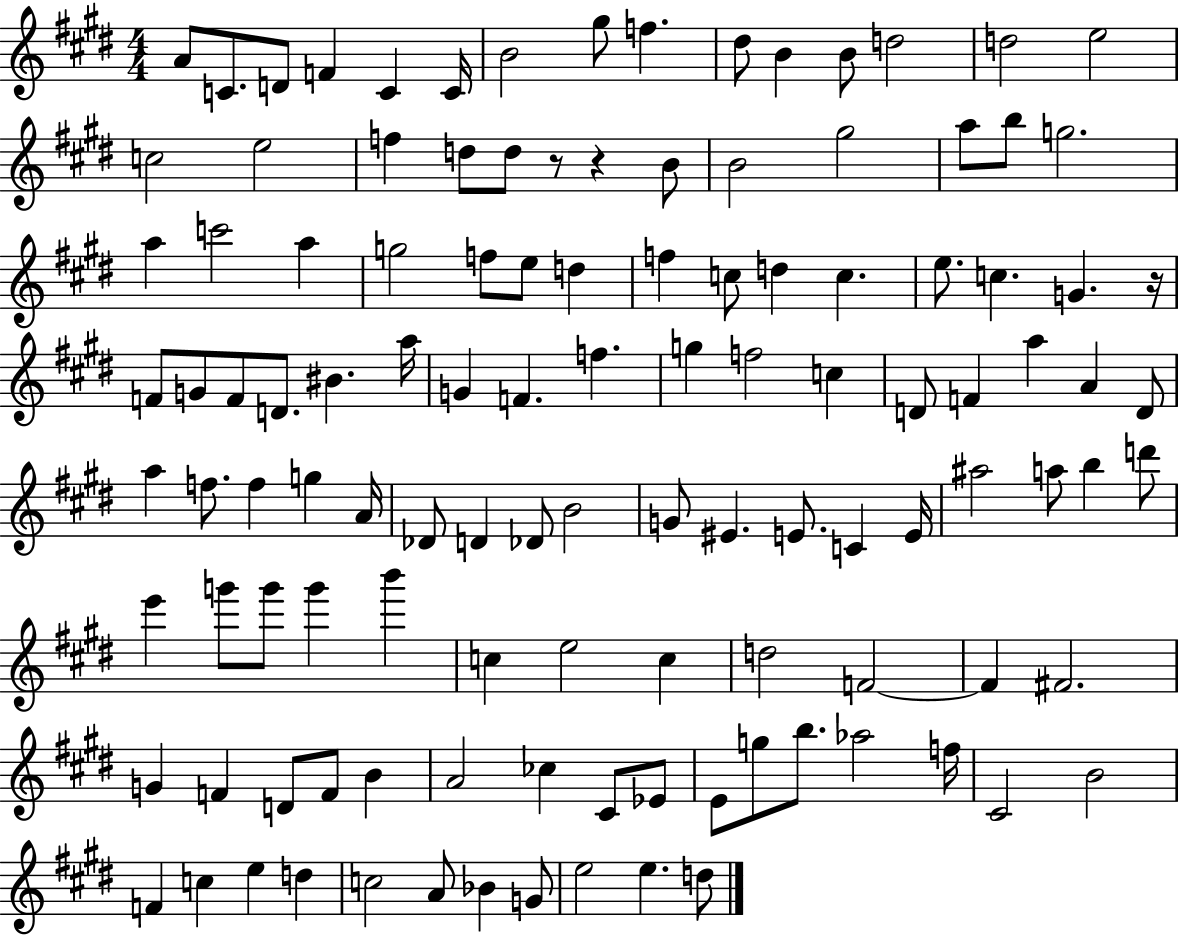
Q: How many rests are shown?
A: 3